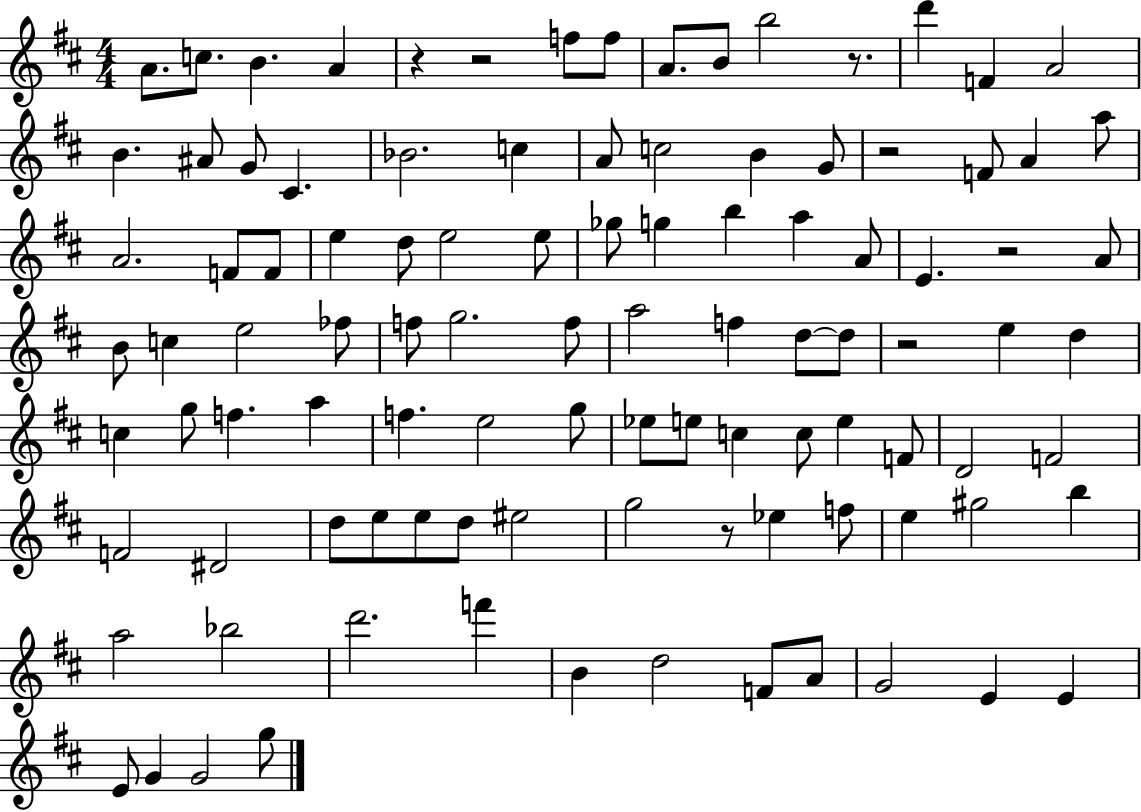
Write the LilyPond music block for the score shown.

{
  \clef treble
  \numericTimeSignature
  \time 4/4
  \key d \major
  a'8. c''8. b'4. a'4 | r4 r2 f''8 f''8 | a'8. b'8 b''2 r8. | d'''4 f'4 a'2 | \break b'4. ais'8 g'8 cis'4. | bes'2. c''4 | a'8 c''2 b'4 g'8 | r2 f'8 a'4 a''8 | \break a'2. f'8 f'8 | e''4 d''8 e''2 e''8 | ges''8 g''4 b''4 a''4 a'8 | e'4. r2 a'8 | \break b'8 c''4 e''2 fes''8 | f''8 g''2. f''8 | a''2 f''4 d''8~ d''8 | r2 e''4 d''4 | \break c''4 g''8 f''4. a''4 | f''4. e''2 g''8 | ees''8 e''8 c''4 c''8 e''4 f'8 | d'2 f'2 | \break f'2 dis'2 | d''8 e''8 e''8 d''8 eis''2 | g''2 r8 ees''4 f''8 | e''4 gis''2 b''4 | \break a''2 bes''2 | d'''2. f'''4 | b'4 d''2 f'8 a'8 | g'2 e'4 e'4 | \break e'8 g'4 g'2 g''8 | \bar "|."
}